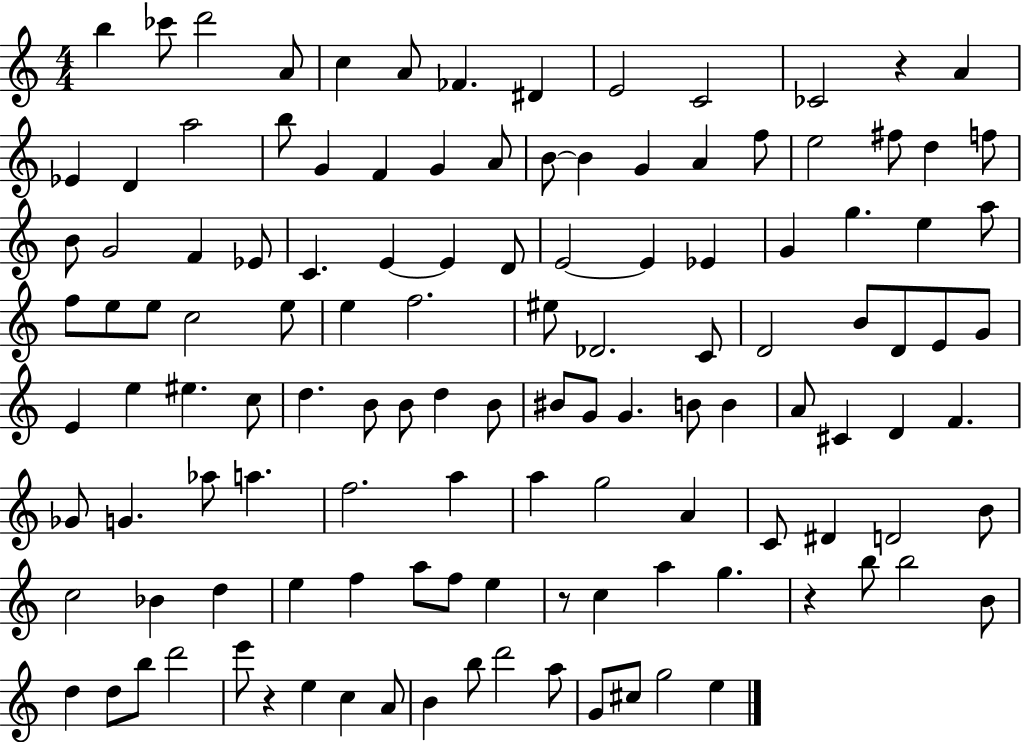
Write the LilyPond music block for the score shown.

{
  \clef treble
  \numericTimeSignature
  \time 4/4
  \key c \major
  b''4 ces'''8 d'''2 a'8 | c''4 a'8 fes'4. dis'4 | e'2 c'2 | ces'2 r4 a'4 | \break ees'4 d'4 a''2 | b''8 g'4 f'4 g'4 a'8 | b'8~ b'4 g'4 a'4 f''8 | e''2 fis''8 d''4 f''8 | \break b'8 g'2 f'4 ees'8 | c'4. e'4~ e'4 d'8 | e'2~ e'4 ees'4 | g'4 g''4. e''4 a''8 | \break f''8 e''8 e''8 c''2 e''8 | e''4 f''2. | eis''8 des'2. c'8 | d'2 b'8 d'8 e'8 g'8 | \break e'4 e''4 eis''4. c''8 | d''4. b'8 b'8 d''4 b'8 | bis'8 g'8 g'4. b'8 b'4 | a'8 cis'4 d'4 f'4. | \break ges'8 g'4. aes''8 a''4. | f''2. a''4 | a''4 g''2 a'4 | c'8 dis'4 d'2 b'8 | \break c''2 bes'4 d''4 | e''4 f''4 a''8 f''8 e''4 | r8 c''4 a''4 g''4. | r4 b''8 b''2 b'8 | \break d''4 d''8 b''8 d'''2 | e'''8 r4 e''4 c''4 a'8 | b'4 b''8 d'''2 a''8 | g'8 cis''8 g''2 e''4 | \break \bar "|."
}